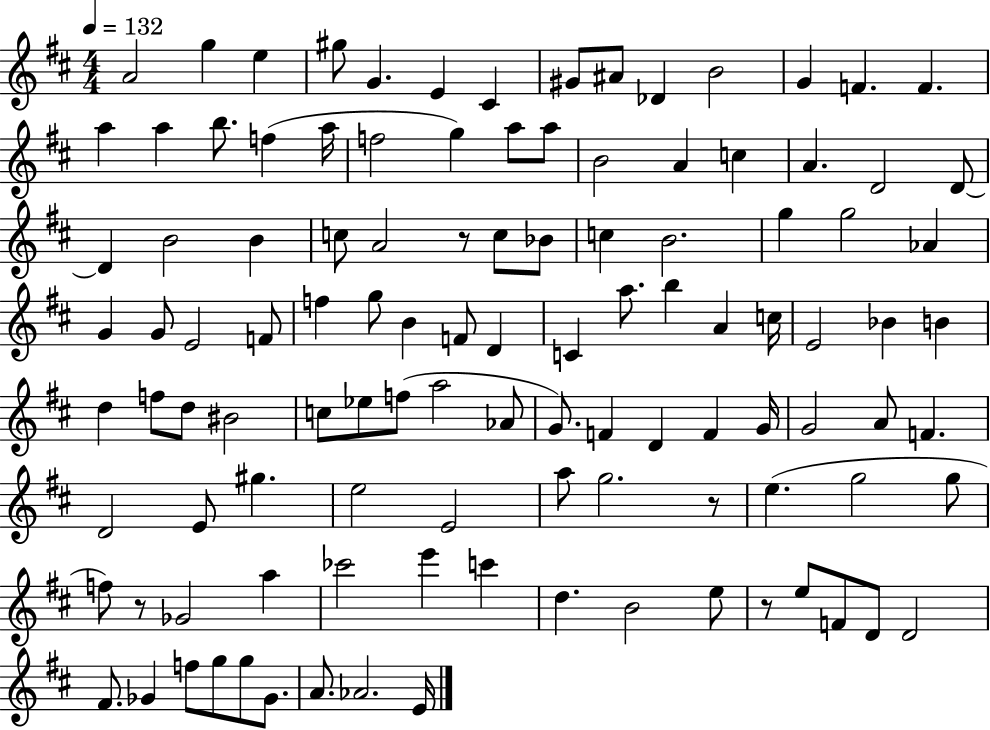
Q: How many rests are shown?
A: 4